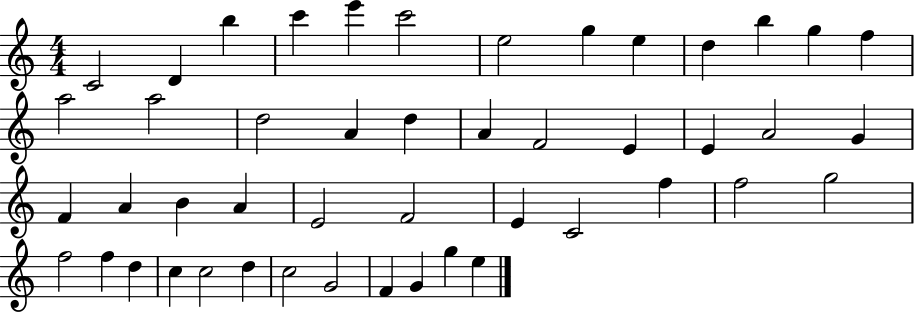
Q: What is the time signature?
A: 4/4